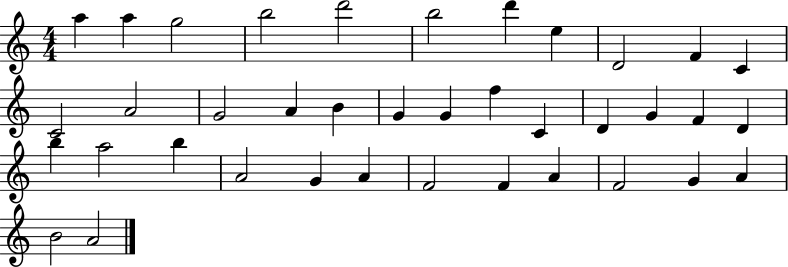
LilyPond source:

{
  \clef treble
  \numericTimeSignature
  \time 4/4
  \key c \major
  a''4 a''4 g''2 | b''2 d'''2 | b''2 d'''4 e''4 | d'2 f'4 c'4 | \break c'2 a'2 | g'2 a'4 b'4 | g'4 g'4 f''4 c'4 | d'4 g'4 f'4 d'4 | \break b''4 a''2 b''4 | a'2 g'4 a'4 | f'2 f'4 a'4 | f'2 g'4 a'4 | \break b'2 a'2 | \bar "|."
}